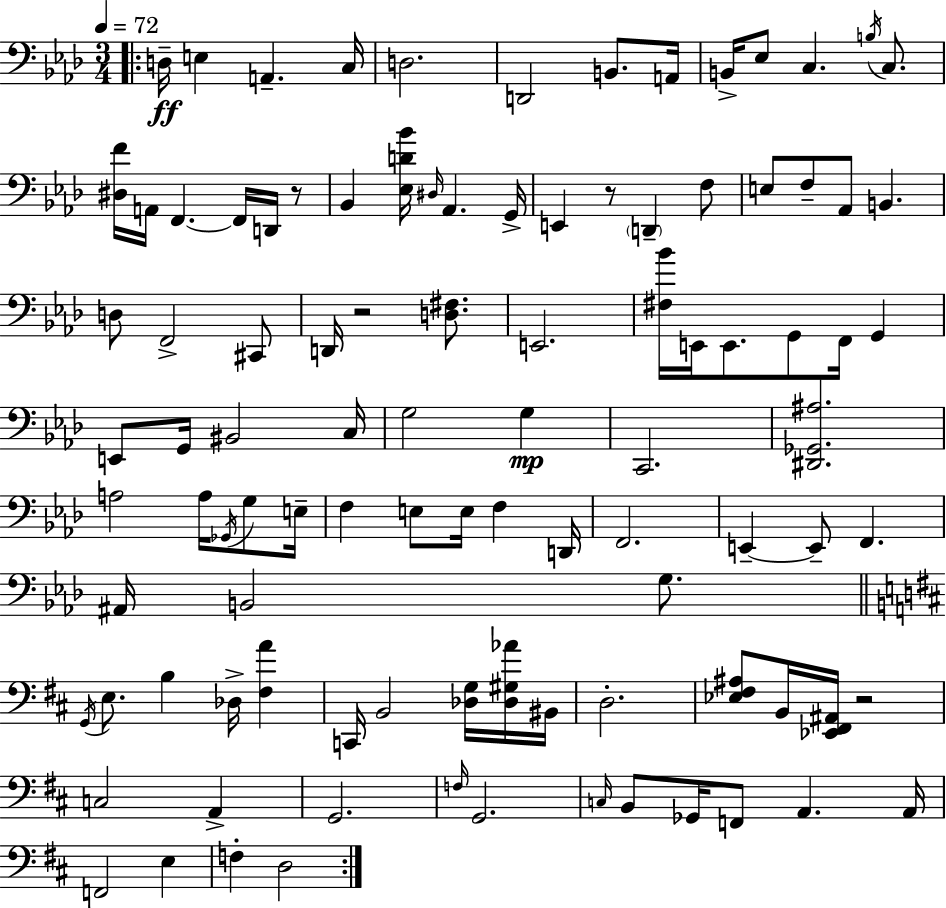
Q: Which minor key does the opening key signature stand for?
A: F minor